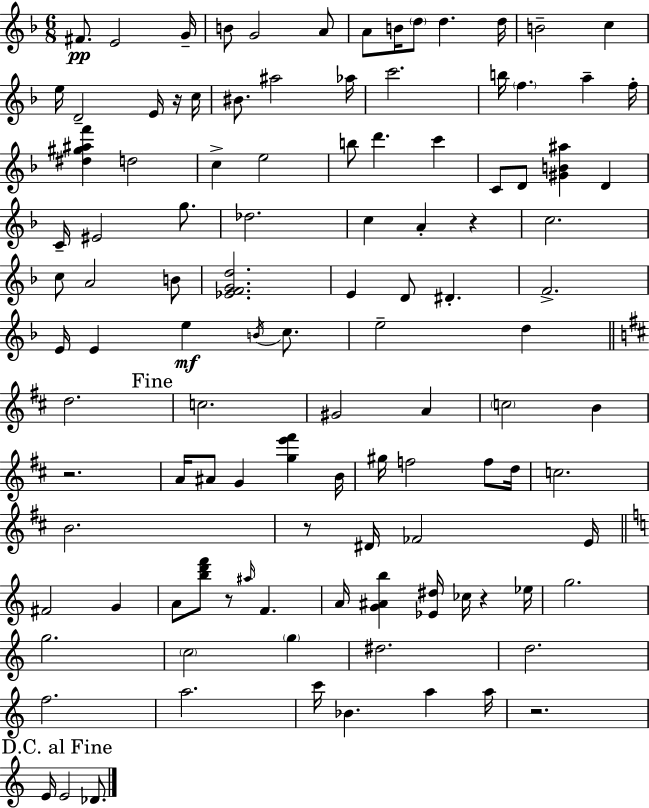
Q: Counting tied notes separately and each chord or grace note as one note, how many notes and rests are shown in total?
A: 111